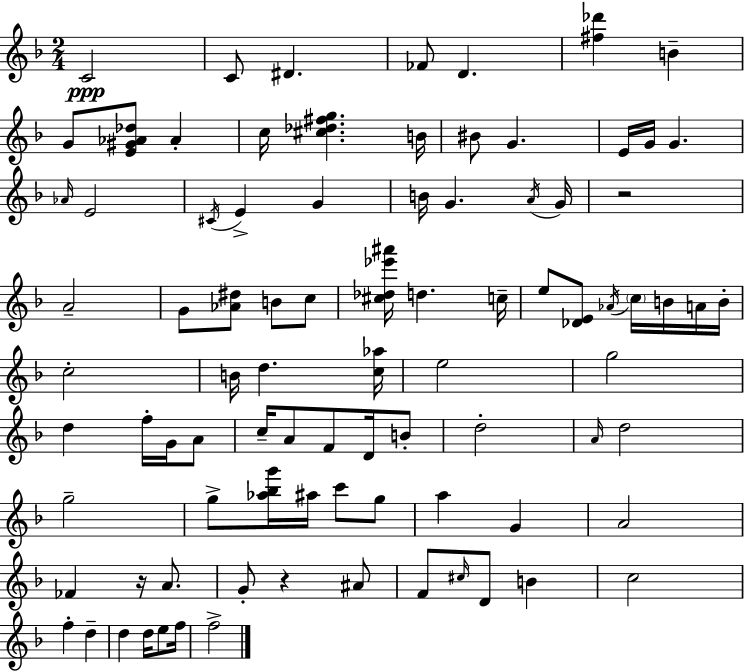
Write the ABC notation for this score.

X:1
T:
M:2/4
L:1/8
K:F
!ppp!C4 | C ^D3 | _F D3 | [^f_d']2 !tenuto!=B2 |
G [E^G_A_d] ._A2 | c/2 [^c_d^fg]3 =B/2 | ^B G3 | E/2 G/2 G3 |
{_A/2} E4 | {/^C/2} !accent!E2 G2 | =B/2 G3 {/A/2} G/2 | z4 |
!tenuto!A4 | G [_A^d] =B c | [^c_d_e'^a']/2 =d3 !tenuto!=c/2 | e [_DE] {/_A/2} c/2 =B/2 =A/2 .=B/2 |
.c4 | =B/2 d3 [c_a]/2 | e4 | g4 |
d2 .f/2 G/2 A | !tenuto!c/2 A F D/2 .=B | .d4 | {A/2} d4 |
!tenuto!g4 | !accent!g [_abg']/2 ^a/2 c' g | a2 G2 | A4 |
_F2 z/2 A3/2 | .G z2 ^A | F {^c/2} D =B2 | c4 |
.f2 !tenuto!d2 | d2 d/2 e f/2 | !accent!f4 |]